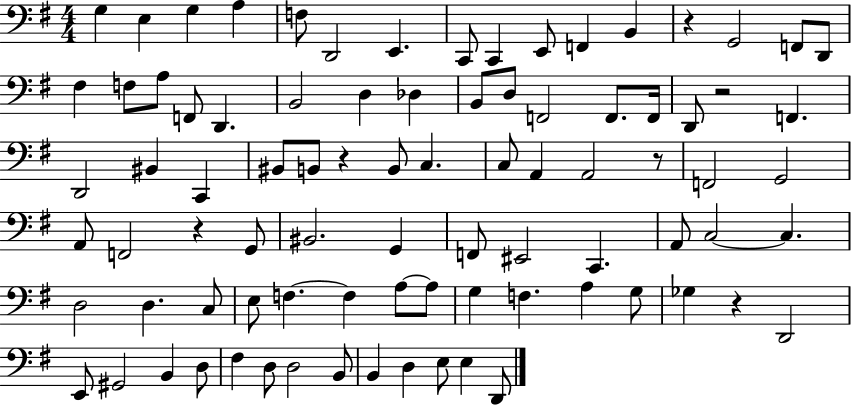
G3/q E3/q G3/q A3/q F3/e D2/h E2/q. C2/e C2/q E2/e F2/q B2/q R/q G2/h F2/e D2/e F#3/q F3/e A3/e F2/e D2/q. B2/h D3/q Db3/q B2/e D3/e F2/h F2/e. F2/s D2/e R/h F2/q. D2/h B#2/q C2/q B#2/e B2/e R/q B2/e C3/q. C3/e A2/q A2/h R/e F2/h G2/h A2/e F2/h R/q G2/e B#2/h. G2/q F2/e E#2/h C2/q. A2/e C3/h C3/q. D3/h D3/q. C3/e E3/e F3/q. F3/q A3/e A3/e G3/q F3/q. A3/q G3/e Gb3/q R/q D2/h E2/e G#2/h B2/q D3/e F#3/q D3/e D3/h B2/e B2/q D3/q E3/e E3/q D2/e